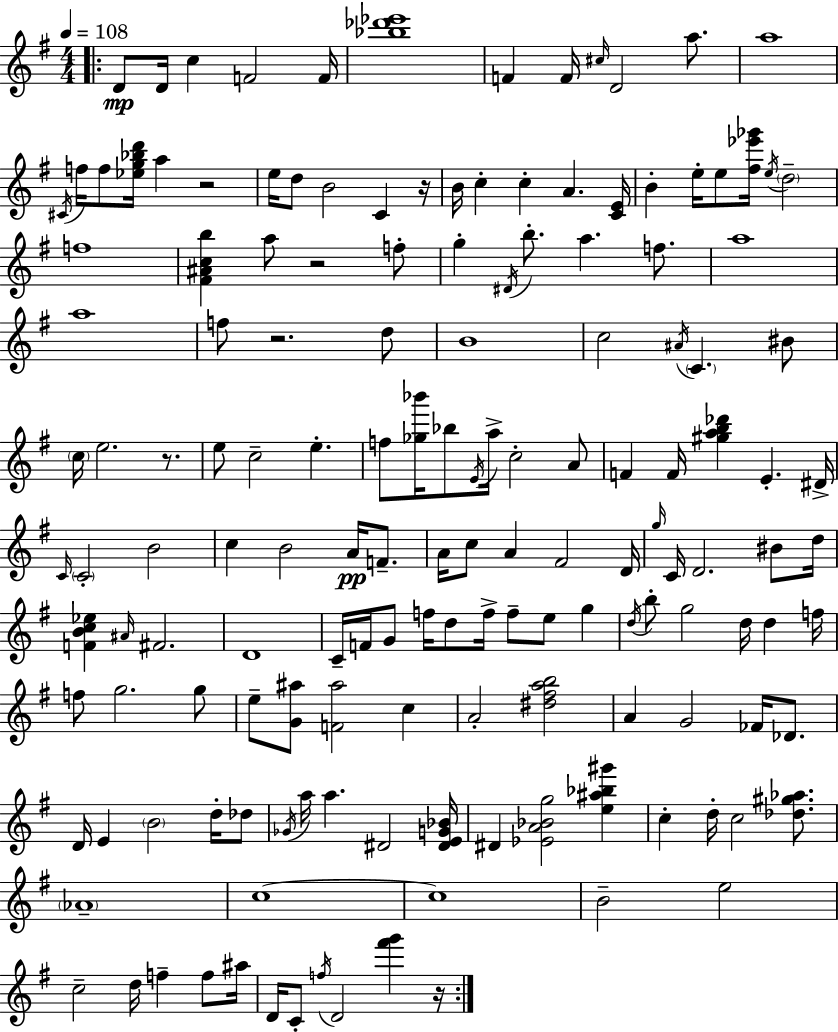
{
  \clef treble
  \numericTimeSignature
  \time 4/4
  \key e \minor
  \tempo 4 = 108
  \repeat volta 2 { \bar ".|:" d'8\mp d'16 c''4 f'2 f'16 | <bes'' des''' ees'''>1 | f'4 f'16 \grace { cis''16 } d'2 a''8. | a''1 | \break \acciaccatura { cis'16 } f''16 f''8 <ees'' g'' bes'' d'''>16 a''4 r2 | e''16 d''8 b'2 c'4 r16 | b'16 c''4-. c''4-. a'4. <c' e'>16 | b'4-. e''16-. e''8 <fis'' ees''' ges'''>16 \acciaccatura { e''16 } \parenthesize d''2-- | \break f''1 | <fis' ais' c'' b''>4 a''8 r2 f''8-. | g''4-. \acciaccatura { dis'16 } b''8.-. a''4. f''8. | a''1 | \break a''1 | f''8 r2. d''8 | b'1 | c''2 \acciaccatura { ais'16 } \parenthesize c'4. bis'8 | \break \parenthesize c''16 e''2. r8. | e''8 c''2-- e''4.-. | f''8 <ges'' bes'''>16 bes''8 \acciaccatura { e'16 } a''16-> c''2-. a'8 | f'4 f'16 <gis'' a'' b'' des'''>4 e'4.-. dis'16-> | \break \grace { c'16 } \parenthesize c'2-. b'2 | c''4 b'2 a'16\pp f'8.-- | a'16 c''8 a'4 fis'2 d'16 | \grace { g''16 } c'16 d'2. bis'8 d''16 | \break <f' b' c'' ees''>4 \grace { ais'16 } fis'2. | d'1 | c'16-- f'16 g'8 f''16 d''8 f''16-> f''8-- e''8 g''4 | \acciaccatura { d''16 } b''8-. g''2 d''16 d''4 f''16 | \break f''8 g''2. g''8 | e''8-- <g' ais''>8 <f' ais''>2 c''4 | a'2-. <dis'' fis'' a'' b''>2 | a'4 g'2 fes'16 des'8. | \break d'16 e'4 \parenthesize b'2 d''16-. des''8 | \acciaccatura { ges'16 } a''16 a''4. dis'2 <dis' e' g' bes'>16 | dis'4 <ees' a' bes' g''>2 <e'' ais'' bes'' gis'''>4 | c''4-. d''16-. c''2 <des'' gis'' aes''>8. | \break \parenthesize aes'1-- | c''1~ | c''1 | b'2-- e''2 | \break c''2-- d''16 f''4-- f''8 ais''16 | d'16 c'8-. \acciaccatura { f''16 } d'2 <fis''' g'''>4 r16 | }
}